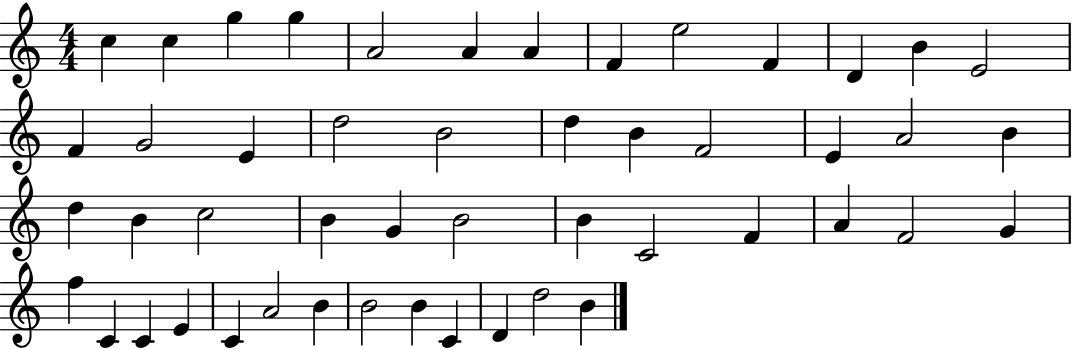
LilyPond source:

{
  \clef treble
  \numericTimeSignature
  \time 4/4
  \key c \major
  c''4 c''4 g''4 g''4 | a'2 a'4 a'4 | f'4 e''2 f'4 | d'4 b'4 e'2 | \break f'4 g'2 e'4 | d''2 b'2 | d''4 b'4 f'2 | e'4 a'2 b'4 | \break d''4 b'4 c''2 | b'4 g'4 b'2 | b'4 c'2 f'4 | a'4 f'2 g'4 | \break f''4 c'4 c'4 e'4 | c'4 a'2 b'4 | b'2 b'4 c'4 | d'4 d''2 b'4 | \break \bar "|."
}